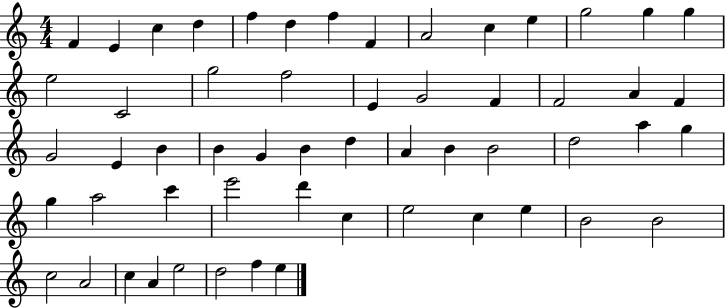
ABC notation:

X:1
T:
M:4/4
L:1/8
K:C
F2 E2 c2 d2 | f2 d2 f2 F2 | A4 c2 e2 | g4 g2 g2 |
e4 C4 | g4 f4 | E2 G4 F2 | F4 A2 F2 |
G4 E2 B2 | B2 G2 B2 d2 | A2 B2 B4 | d4 a2 g2 |
g2 a4 c'2 | e'4 d'2 c2 | e4 c2 e2 | B4 B4 |
c4 A4 | c2 A2 e4 | d4 f2 e2 |]